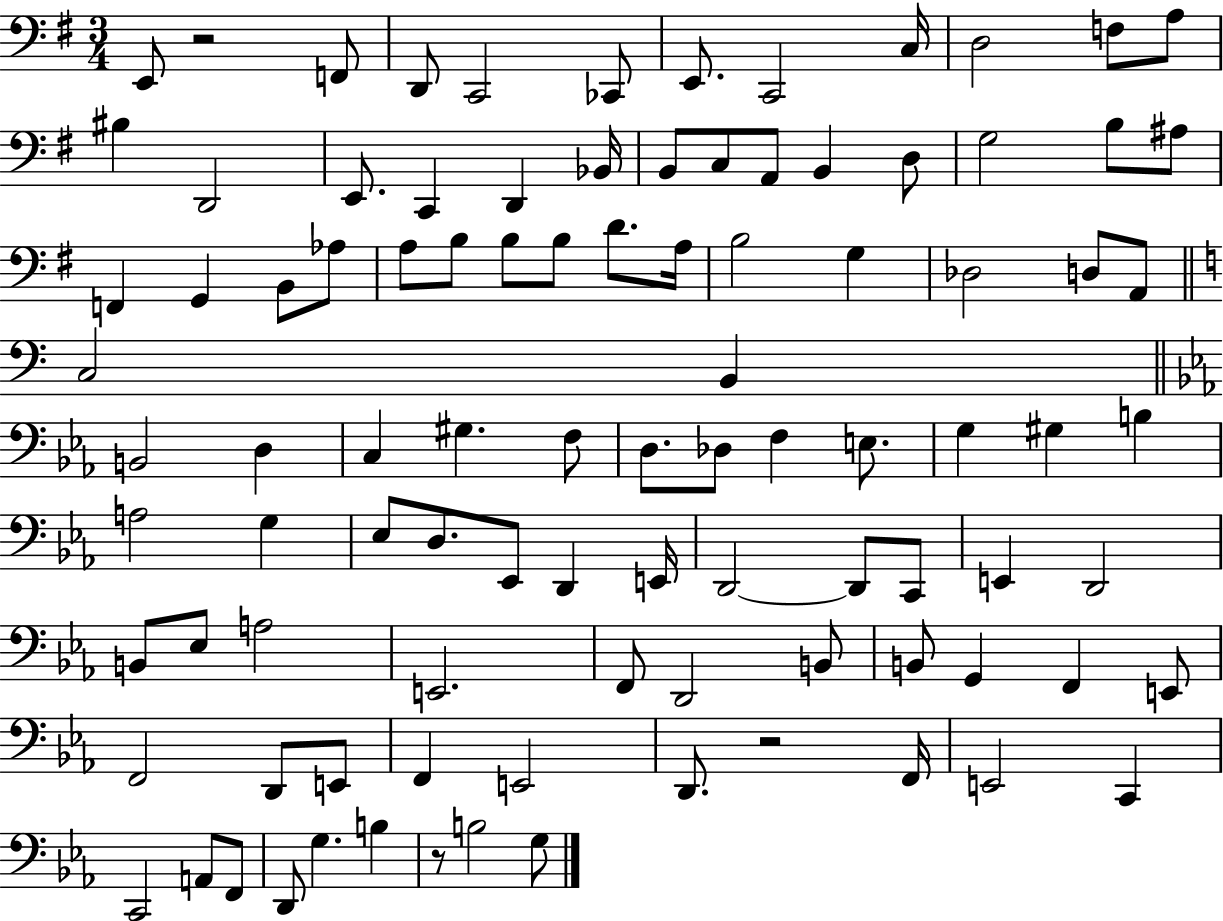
X:1
T:
M:3/4
L:1/8
K:G clef=bass
E,, z4 =F,, | D,, C,,4 _C,, | E,,3/2 C,,4 C,/2 | D,4 =F, A, |
^B,2 D,,4 | E,,3/2 C,,2 D,,2 _B,,/2 | B,, C, A,, B,,2 D, | G,4 B, ^A, |
=F,,2 G,,2 B,, _A, | A, B, B, B, D3/2 A,/2 | B,4 G,2 | _D,4 =D, A,, ||
K:C clef=bass
C,4 B,,2 ||
K:Cm clef=bass
=B,,4 D,2 | C,2 ^G,3 F, | D,3/2 _D, F,2 =E,3/2 | G,2 ^G,2 =B,2 |
=A,4 G,2 | E, D,3/2 E,, D,,2 =E,,/2 | D,,4- D,, C,, | =E,,2 D,,4 |
=B,, E, =A,4 | =E,,6 | F,, D,,4 =B,, | =B,, G,,2 F,,2 =E,, |
F,,4 D,, =E,, | F,,2 =E,,4 | D,,3/2 z4 F,,/2 | =E,,4 C,,2 |
C,,4 =A,, F,, | D,, G,3 =B,2 | z =B,4 G, |]